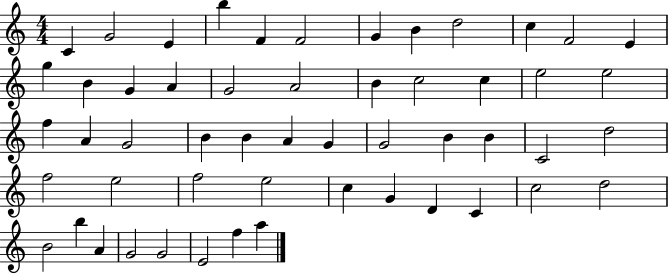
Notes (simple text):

C4/q G4/h E4/q B5/q F4/q F4/h G4/q B4/q D5/h C5/q F4/h E4/q G5/q B4/q G4/q A4/q G4/h A4/h B4/q C5/h C5/q E5/h E5/h F5/q A4/q G4/h B4/q B4/q A4/q G4/q G4/h B4/q B4/q C4/h D5/h F5/h E5/h F5/h E5/h C5/q G4/q D4/q C4/q C5/h D5/h B4/h B5/q A4/q G4/h G4/h E4/h F5/q A5/q